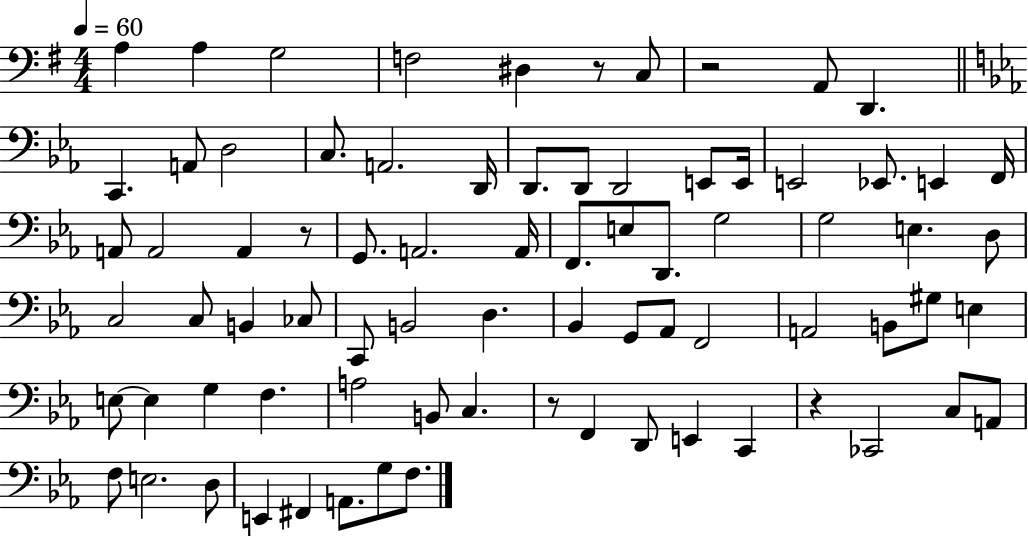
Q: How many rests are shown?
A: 5